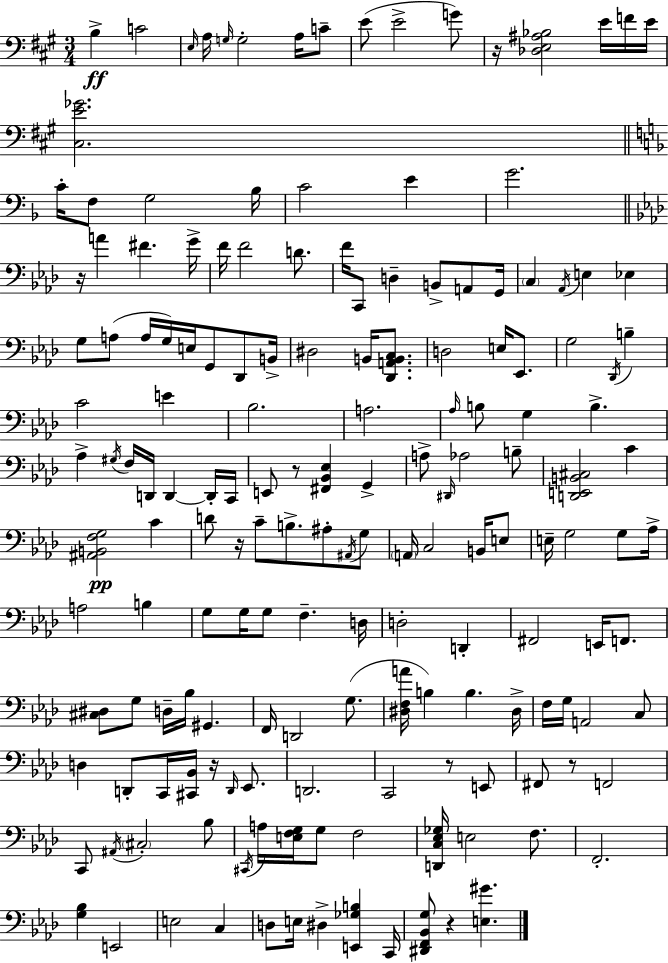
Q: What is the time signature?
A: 3/4